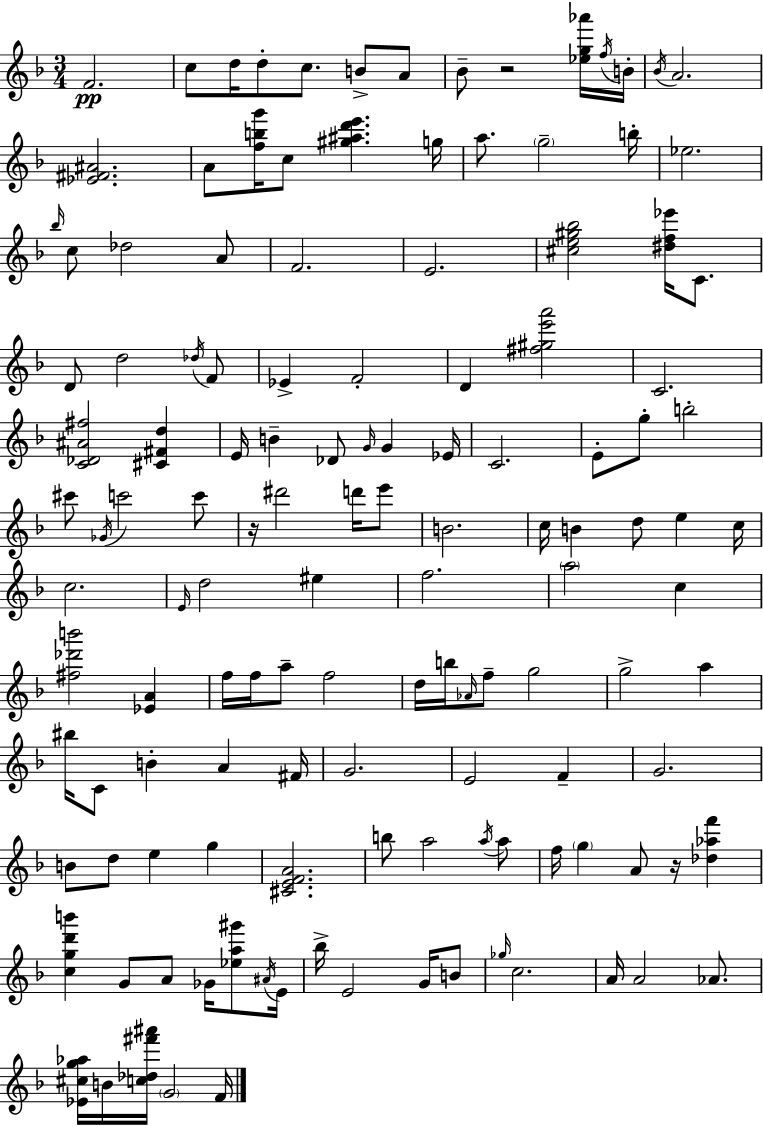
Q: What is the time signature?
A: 3/4